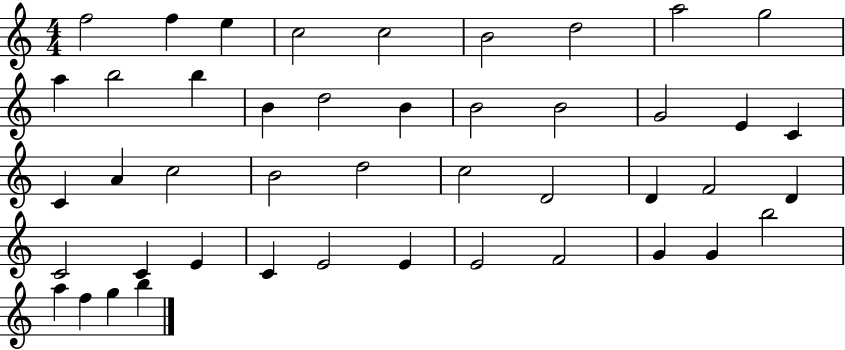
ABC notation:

X:1
T:
M:4/4
L:1/8
K:C
f4 f2 e2 | c4 c4 | B4 d4 | a4 g4 |
a2 b4 b2 | B2 d4 B2 | B4 B4 | G4 E2 C2 |
C2 A2 c4 | B4 d4 | c4 D4 | D2 F4 D2 |
C4 C2 E2 | C2 E4 E2 | E4 F4 | G2 G2 b4 |
a2 f2 g2 b2 |]